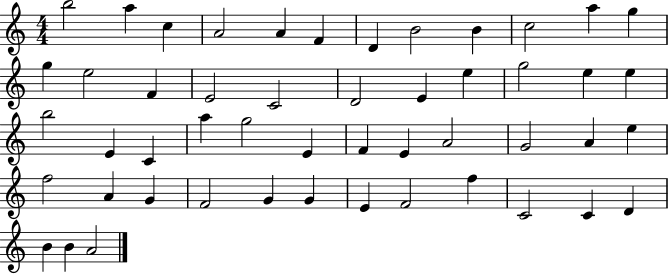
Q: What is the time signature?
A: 4/4